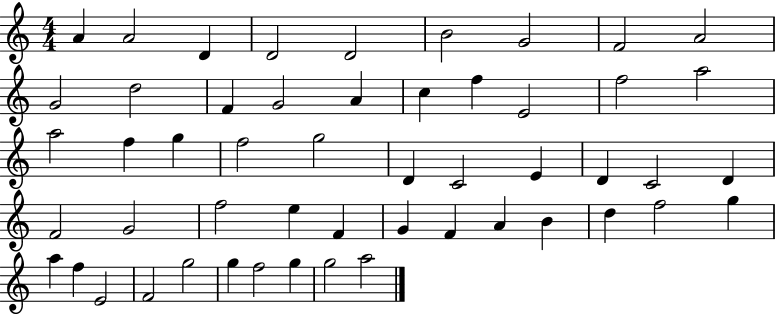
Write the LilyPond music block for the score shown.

{
  \clef treble
  \numericTimeSignature
  \time 4/4
  \key c \major
  a'4 a'2 d'4 | d'2 d'2 | b'2 g'2 | f'2 a'2 | \break g'2 d''2 | f'4 g'2 a'4 | c''4 f''4 e'2 | f''2 a''2 | \break a''2 f''4 g''4 | f''2 g''2 | d'4 c'2 e'4 | d'4 c'2 d'4 | \break f'2 g'2 | f''2 e''4 f'4 | g'4 f'4 a'4 b'4 | d''4 f''2 g''4 | \break a''4 f''4 e'2 | f'2 g''2 | g''4 f''2 g''4 | g''2 a''2 | \break \bar "|."
}